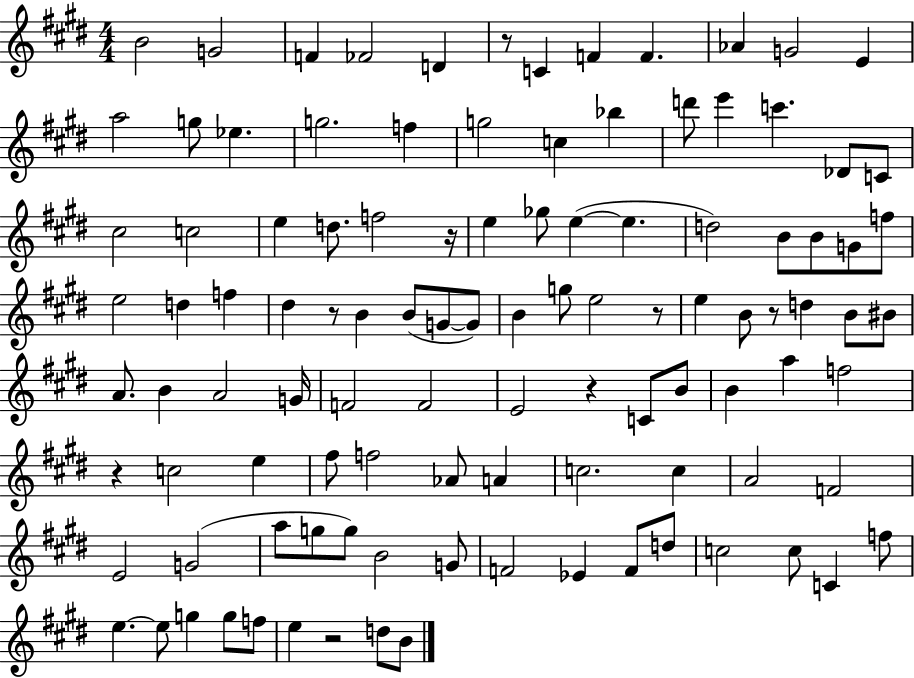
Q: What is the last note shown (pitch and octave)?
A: B4